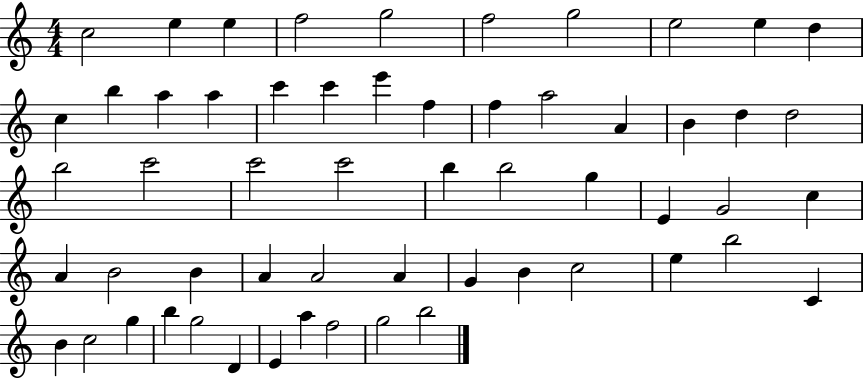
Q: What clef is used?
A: treble